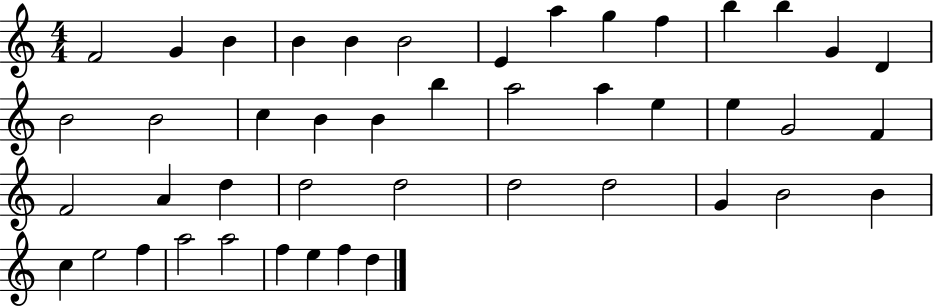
{
  \clef treble
  \numericTimeSignature
  \time 4/4
  \key c \major
  f'2 g'4 b'4 | b'4 b'4 b'2 | e'4 a''4 g''4 f''4 | b''4 b''4 g'4 d'4 | \break b'2 b'2 | c''4 b'4 b'4 b''4 | a''2 a''4 e''4 | e''4 g'2 f'4 | \break f'2 a'4 d''4 | d''2 d''2 | d''2 d''2 | g'4 b'2 b'4 | \break c''4 e''2 f''4 | a''2 a''2 | f''4 e''4 f''4 d''4 | \bar "|."
}